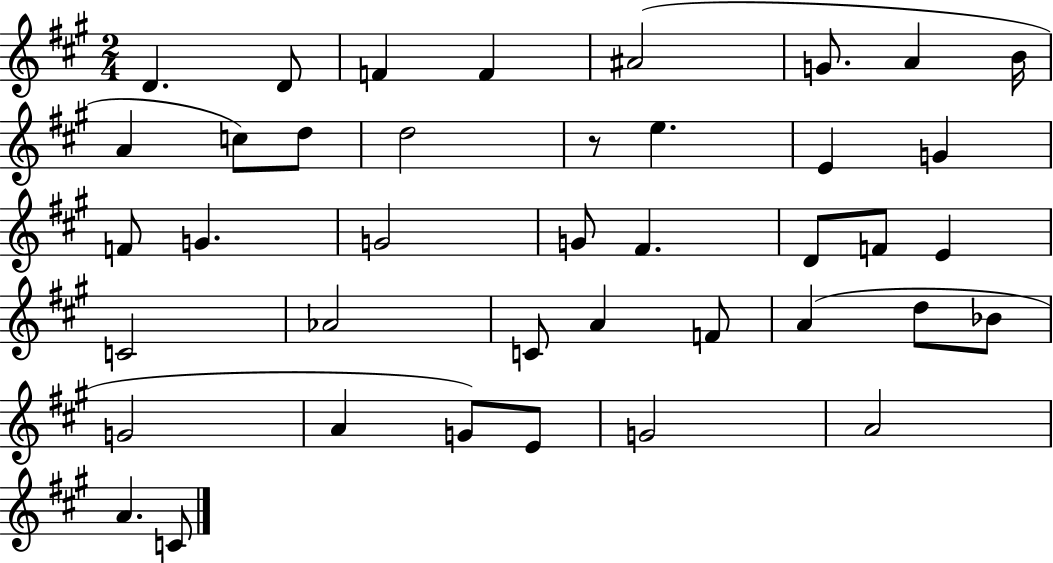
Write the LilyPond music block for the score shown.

{
  \clef treble
  \numericTimeSignature
  \time 2/4
  \key a \major
  d'4. d'8 | f'4 f'4 | ais'2( | g'8. a'4 b'16 | \break a'4 c''8) d''8 | d''2 | r8 e''4. | e'4 g'4 | \break f'8 g'4. | g'2 | g'8 fis'4. | d'8 f'8 e'4 | \break c'2 | aes'2 | c'8 a'4 f'8 | a'4( d''8 bes'8 | \break g'2 | a'4 g'8) e'8 | g'2 | a'2 | \break a'4. c'8 | \bar "|."
}